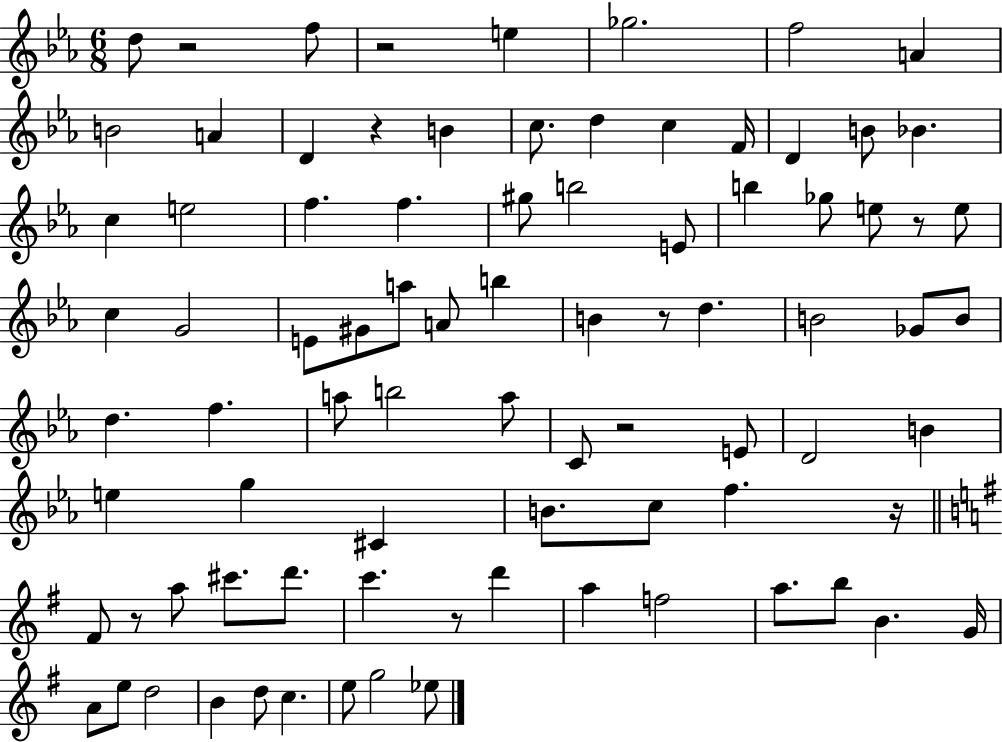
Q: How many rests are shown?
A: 9